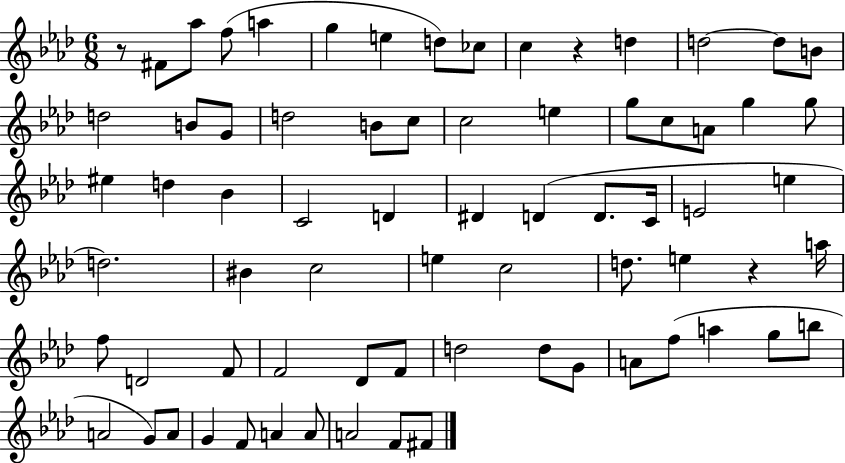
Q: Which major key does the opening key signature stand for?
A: Ab major